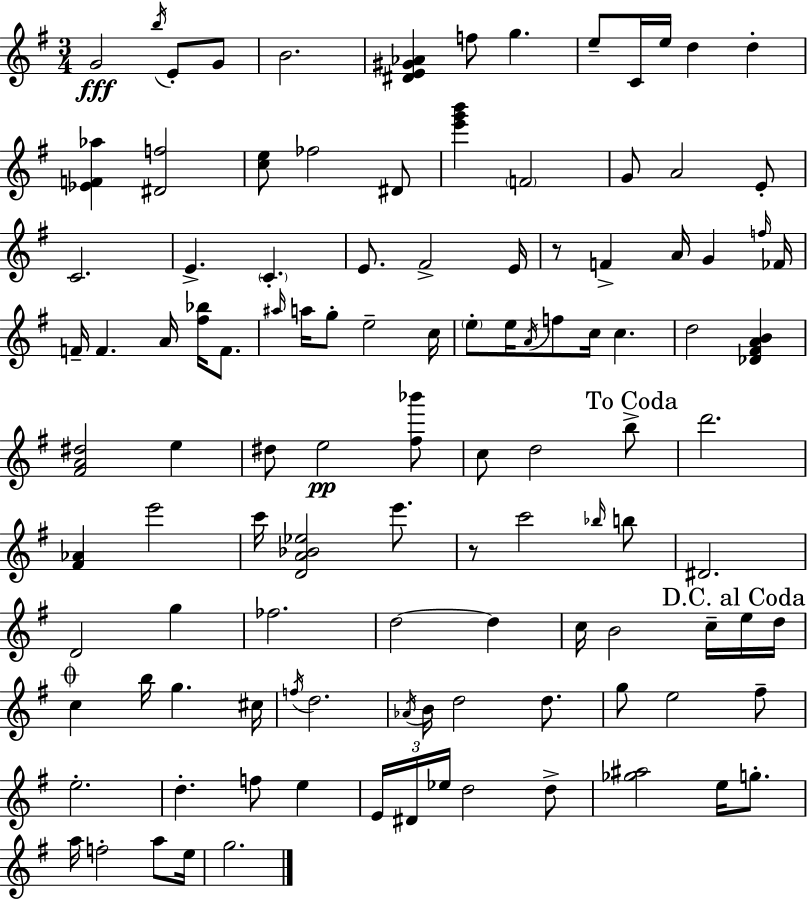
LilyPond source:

{
  \clef treble
  \numericTimeSignature
  \time 3/4
  \key g \major
  g'2\fff \acciaccatura { b''16 } e'8-. g'8 | b'2. | <dis' e' gis' aes'>4 f''8 g''4. | e''8-- c'16 e''16 d''4 d''4-. | \break <ees' f' aes''>4 <dis' f''>2 | <c'' e''>8 fes''2 dis'8 | <e''' g''' b'''>4 \parenthesize f'2 | g'8 a'2 e'8-. | \break c'2. | e'4.-> \parenthesize c'4.-. | e'8. fis'2-> e'16 | r8 f'4-> a'16 g'4 \grace { f''16 } fes'16 | \break f'16-- f'4. a'16 <fis'' bes''>16 f'8. | \grace { ais''16 } a''16 g''8-. e''2-- c''16 | \parenthesize e''8-. e''16 \acciaccatura { a'16 } f''8 c''16 c''4. | d''2 <des' fis' a' b'>4 | \break <fis' a' dis''>2 e''4 | dis''8 e''2\pp <fis'' bes'''>8 | c''8 d''2 b''8-> | \once \override Score.RehearsalMark.break-visibility = #begin-of-line-invisible \once \override Score.RehearsalMark.self-alignment-X = #RIGHT \mark "To Coda" d'''2. | \break <fis' aes'>4 e'''2 | c'''16 <d' a' bes' ees''>2 e'''8. | r8 c'''2 \grace { bes''16 } b''8 | dis'2. | \break d'2 g''4 | fes''2. | d''2~ d''4 | c''16 b'2 c''16-- e''16 d''16 | \break \once \override Score.RehearsalMark.break-visibility = #begin-of-line-invisible \once \override Score.RehearsalMark.self-alignment-X = #RIGHT \mark "D.C. al Coda" <>^\markup { \musicglyph "scripts.coda" } c''4 b''16 g''4. cis''16 | \acciaccatura { f''16 } d''2. | \acciaccatura { aes'16 } b'16 d''2 d''8. | g''8 e''2 fis''8-- | \break e''2.-. | d''4.-. f''8 e''4 | \tuplet 3/2 { e'16 dis'16 ees''16 } d''2 d''8-> | <ges'' ais''>2 e''16 g''8.-. | \break a''16 f''2-. a''8 e''16 | g''2. | \bar "|."
}